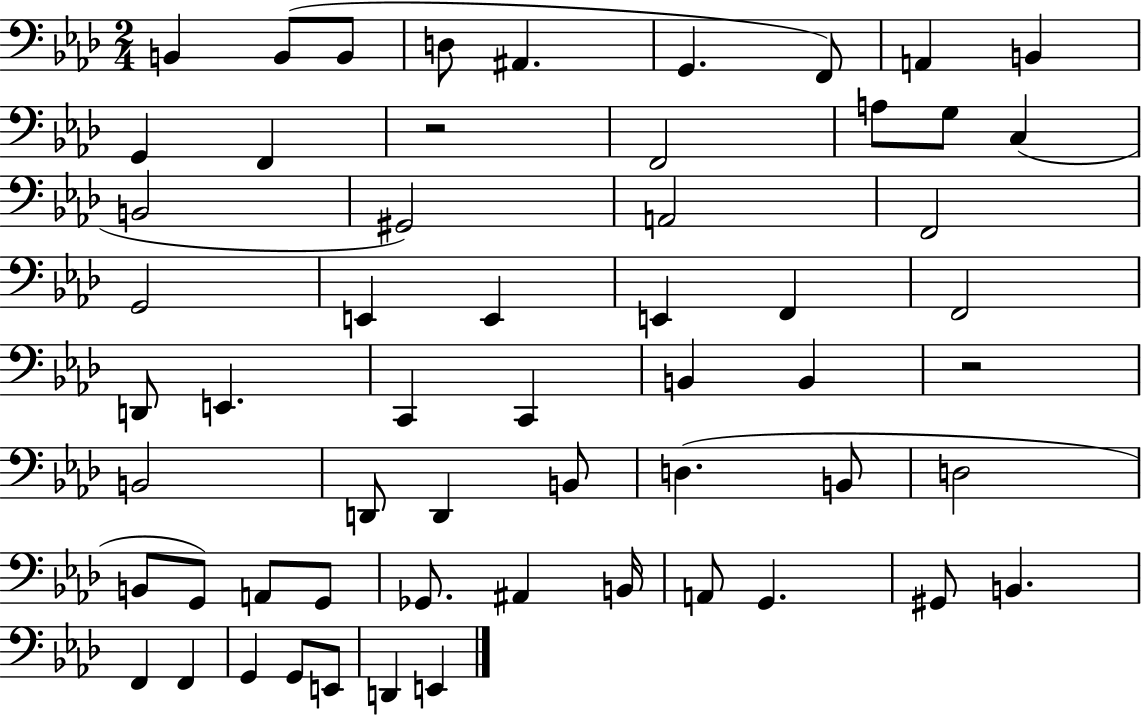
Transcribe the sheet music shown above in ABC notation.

X:1
T:
M:2/4
L:1/8
K:Ab clef=bass
=B,,2 (=B,, =B,, | =D, ^A,,3 | G,,3 F,,) | =A,,2 =B,,2 |
G,,2 F,,2 | z4 | F,,4 | =A, G, (C,2 |
=B,,4 | ^G,,4) | =A,,4 | F,,4 |
G,,4 | =E,,2 =E,,2 | =E,,2 F,,2 | F,,4 |
=D,, =E,,3 | C,,2 C,,2 | =B,,2 =B,,2 | z4 |
=B,,4 | =D,, =D,,2 =B,, | (=D,3 =B,, | =D,4 |
=B,, G,,) =A,, G,, | _G,,3/2 ^A,,2 =B,,/2 | =A,, G,,3 | ^G,, =B,,3 |
F,,2 F,,2 | G,,2 G,, =E,, | =D,,2 =E,,2 |]